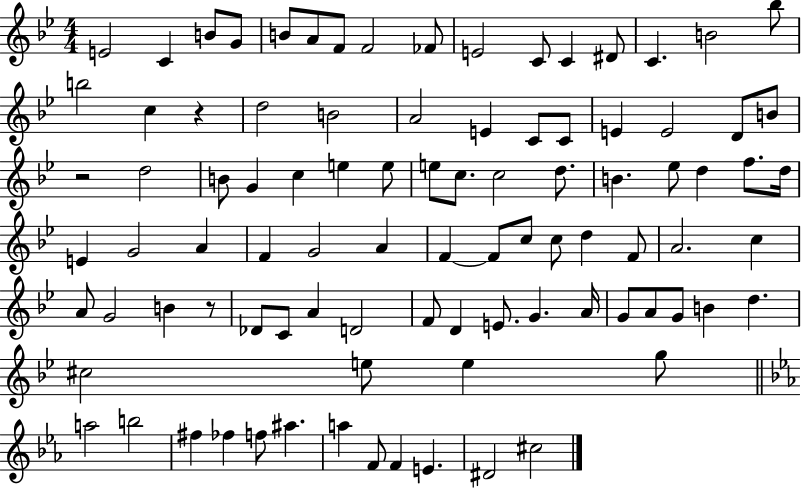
{
  \clef treble
  \numericTimeSignature
  \time 4/4
  \key bes \major
  e'2 c'4 b'8 g'8 | b'8 a'8 f'8 f'2 fes'8 | e'2 c'8 c'4 dis'8 | c'4. b'2 bes''8 | \break b''2 c''4 r4 | d''2 b'2 | a'2 e'4 c'8 c'8 | e'4 e'2 d'8 b'8 | \break r2 d''2 | b'8 g'4 c''4 e''4 e''8 | e''8 c''8. c''2 d''8. | b'4. ees''8 d''4 f''8. d''16 | \break e'4 g'2 a'4 | f'4 g'2 a'4 | f'4~ f'8 c''8 c''8 d''4 f'8 | a'2. c''4 | \break a'8 g'2 b'4 r8 | des'8 c'8 a'4 d'2 | f'8 d'4 e'8. g'4. a'16 | g'8 a'8 g'8 b'4 d''4. | \break cis''2 e''8 e''4 g''8 | \bar "||" \break \key ees \major a''2 b''2 | fis''4 fes''4 f''8 ais''4. | a''4 f'8 f'4 e'4. | dis'2 cis''2 | \break \bar "|."
}